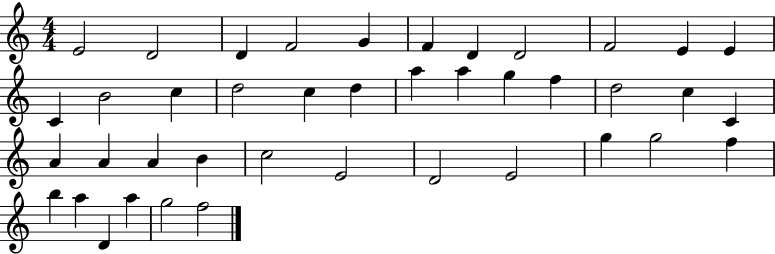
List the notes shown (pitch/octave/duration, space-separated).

E4/h D4/h D4/q F4/h G4/q F4/q D4/q D4/h F4/h E4/q E4/q C4/q B4/h C5/q D5/h C5/q D5/q A5/q A5/q G5/q F5/q D5/h C5/q C4/q A4/q A4/q A4/q B4/q C5/h E4/h D4/h E4/h G5/q G5/h F5/q B5/q A5/q D4/q A5/q G5/h F5/h